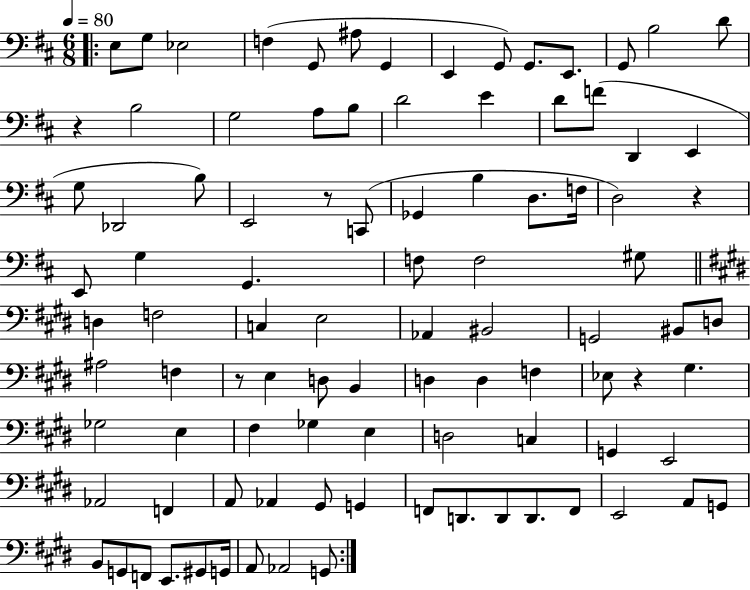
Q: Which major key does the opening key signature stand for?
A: D major